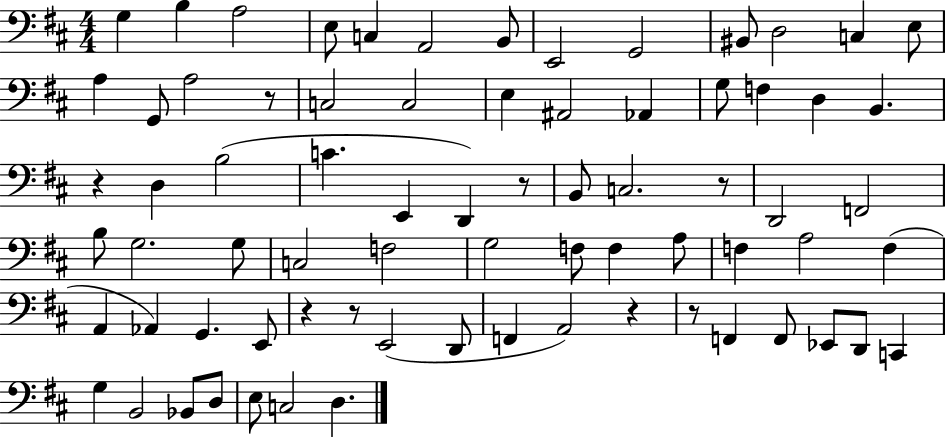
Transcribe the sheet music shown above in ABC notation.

X:1
T:
M:4/4
L:1/8
K:D clef=bass
G,2 B,2 A,4 | E, =C,2 A,,4 B,, | E,,4 G,,4 | ^B,, D,4 =C,2 E, |
A,2 G,, A,4 z | =C,4 =C,4 | E,2 ^A,,4 _A,,2 | G, =F,2 D,2 B,,3 |
z2 D,2 (B,4 | =C3 E,,2 D,,2) z | B,, =C,6 z | D,,4 =F,,4 |
B, G,6 G, | =C,4 =F,4 | G,4 =F, =F,2 A, | =F,2 A,4 (=F,2 |
A,,2 _A,,2) G,,3 E,, | z2 z (E,,4 D,, | =F,,2 A,,4) z2 | z =F,,2 =F,, _E,, D,, =C,,2 |
G,2 B,,4 _B,, D, | E, =C,4 D,3 |]